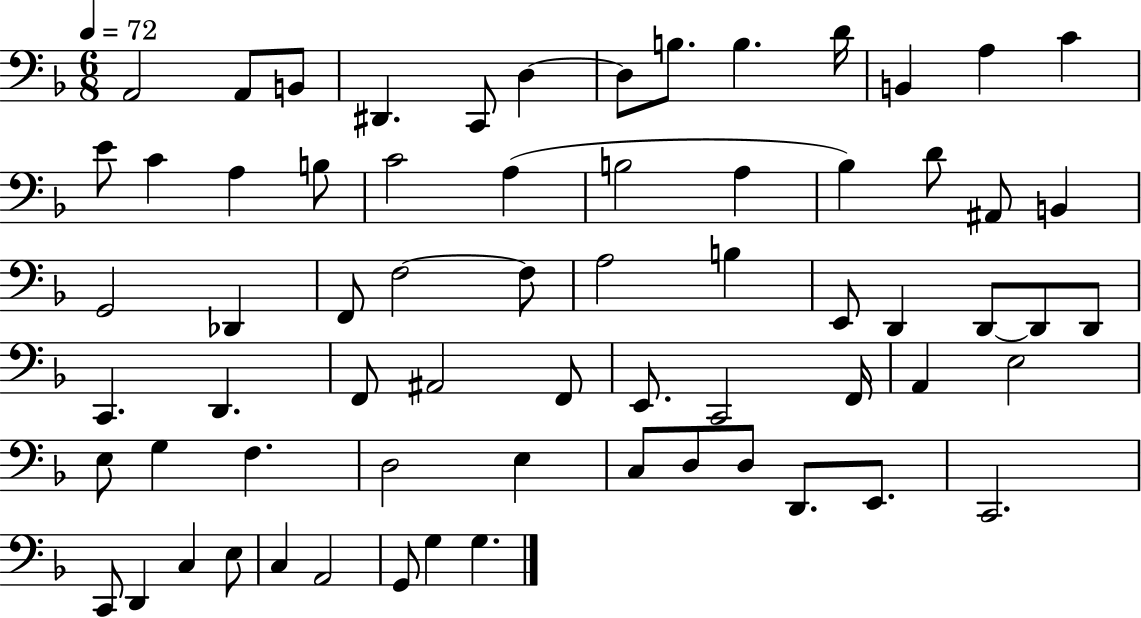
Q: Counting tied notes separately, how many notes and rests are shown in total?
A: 67